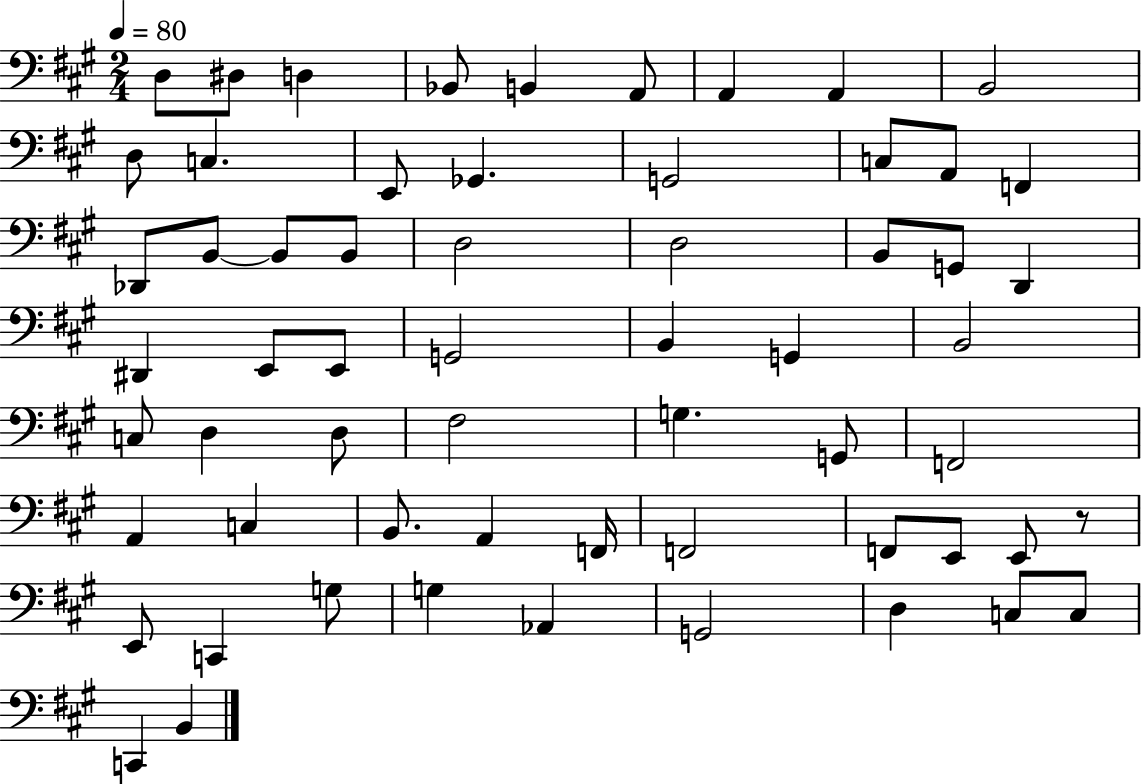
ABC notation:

X:1
T:
M:2/4
L:1/8
Q:1/4=80
K:A clef=bass
D, ^D, =D,2 | _B,, =B,,2 A,, | A,,2 A,,2 | B,,4 |
D, =C,3 | E,, _G,,3 | =G,,4 | =C, A,, =F,,2 |
_D,, B,,- B,, B,, | D,4 | D,4 | B,, =G,, D,,2 |
^D,,2 E,, E,, | =G,,4 | B,,2 =G,,2 | B,,4 |
=C, D,2 D, | F,4 | =G,3 =G,, | =F,,4 |
A,,2 =C,2 | B,,3/2 A,,2 =F,,/2 | =F,,4 | =F,, E,, E,, z |
E,, =C,,2 =G, | =G,2 _A,,2 | =G,,4 | D,2 =C, =C, |
=C,,2 B,,2 |]